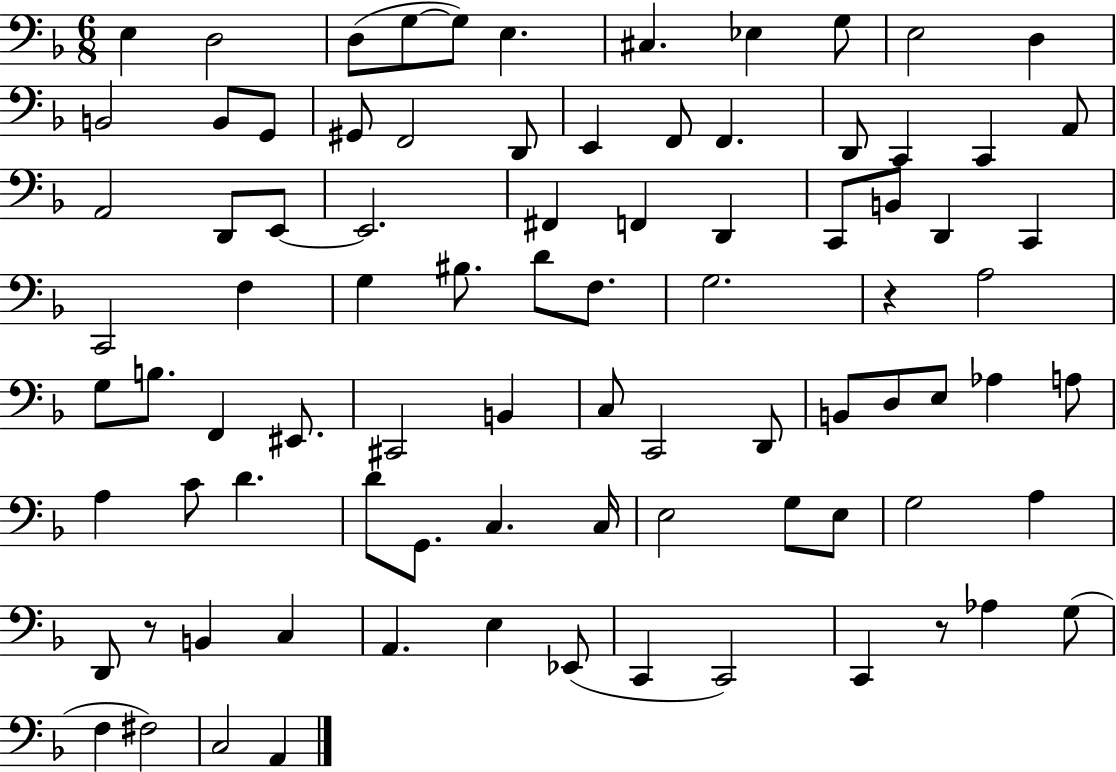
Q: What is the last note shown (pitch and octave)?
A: A2